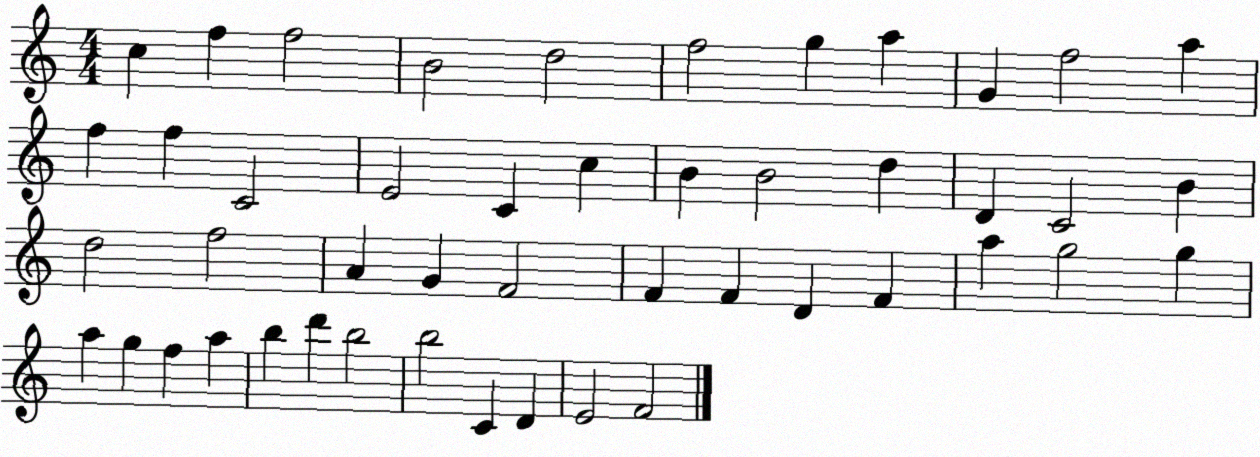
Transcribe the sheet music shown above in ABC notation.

X:1
T:
M:4/4
L:1/8
K:C
c2 f2 f4 | B4 d4 | f4 g2 a2 | G2 f4 a2 |
f2 f2 C4 | E4 C2 c2 | B2 B4 d2 | D2 C4 B2 |
d4 f4 | A2 G2 F4 | F2 F2 D2 F2 | a2 g4 g2 |
a2 g2 f2 a2 | b2 d'2 b4 | b4 C2 D2 | E4 F4 |]